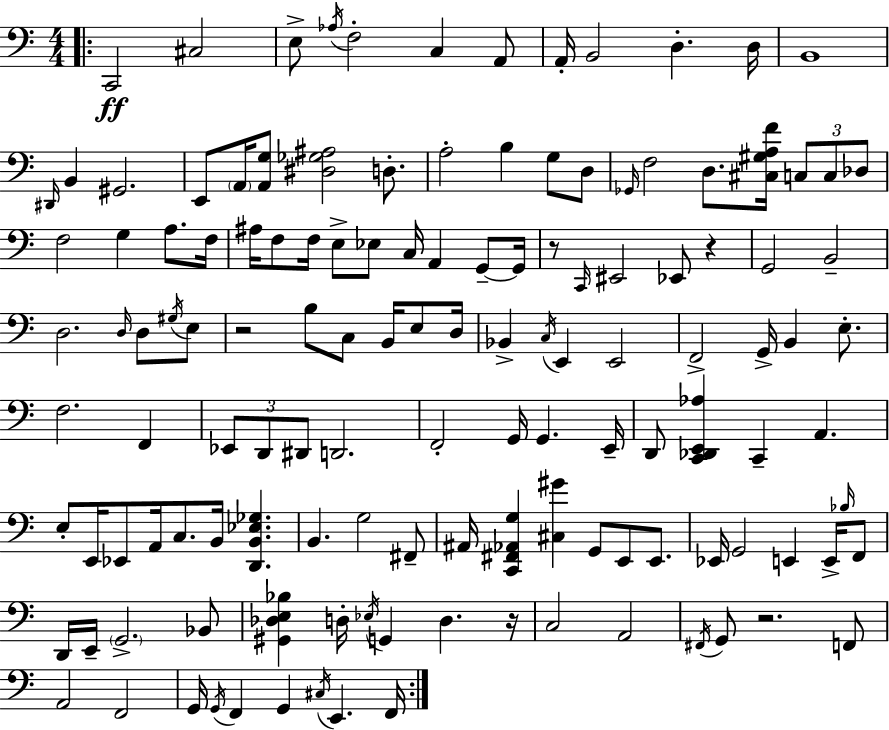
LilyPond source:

{
  \clef bass
  \numericTimeSignature
  \time 4/4
  \key c \major
  \repeat volta 2 { \bar ".|:" c,2\ff cis2 | e8-> \acciaccatura { aes16 } f2-. c4 a,8 | a,16-. b,2 d4.-. d16 | b,1 | \break \grace { dis,16 } b,4 gis,2. | e,8 \parenthesize a,16 <a, g>8 <dis ges ais>2 d8.-. | a2-. b4 g8 d8 | \grace { ges,16 } f2 d8. <cis gis a f'>16 \tuplet 3/2 { c8 c8 des8 } | \break f2 g4 a8. f16 | ais16 f8 f16 e8-> ees8 c16 a,4 g,8--~ g,16 | r8 \grace { c,16 } eis,2 ees,8 r4 | g,2 b,2-- | \break d2. \grace { d16 } d8 \acciaccatura { gis16 } e8 | r2 b8 c8 b,16 e8 d16 | bes,4-> \acciaccatura { c16 } e,4 e,2 | f,2-> g,16-> b,4 e8.-. | \break f2. f,4 | \tuplet 3/2 { ees,8 d,8 dis,8 } d,2. | f,2-. g,16 g,4. e,16-- | d,8 <c, des, e, aes>4 c,4-- a,4. | \break e8-. e,16 ees,8 a,16 c8. b,16 <d, b, ees ges>4. | b,4. g2 fis,8-- | ais,16 <c, fis, aes, g>4 <cis gis'>4 g,8 e,8 e,8. | ees,16 g,2 e,4 e,16-> \grace { bes16 } f,8 | \break d,16 e,16-- \parenthesize g,2.-> bes,8 | <gis, des e bes>4 d16-. \acciaccatura { ees16 } g,4 d4. r16 | c2 a,2 | \acciaccatura { fis,16 } g,8 r2. f,8 | \break a,2 f,2 | g,16 \acciaccatura { g,16 } f,4 g,4 \acciaccatura { cis16 } e,4. f,16 | }
}